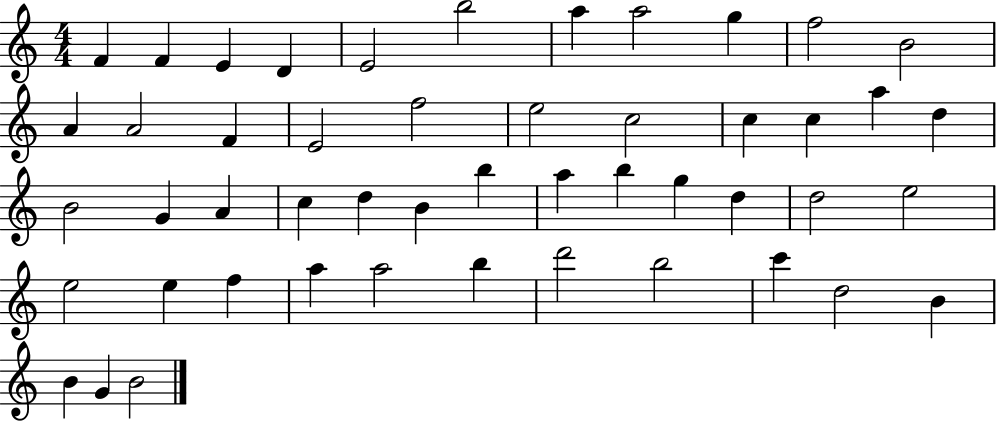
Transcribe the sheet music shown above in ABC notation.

X:1
T:
M:4/4
L:1/8
K:C
F2 F2 E2 D2 | E4 b4 | a2 a4 g2 | f4 B4 |
A2 A4 F2 | E4 f4 | e4 c4 | c2 c2 a2 d2 |
B4 G2 A2 | c2 d2 B2 b2 | a2 b2 g2 d2 | d4 e4 |
e4 e2 f2 | a2 a4 b2 | d'4 b4 | c'2 d4 B2 |
B2 G2 B4 |]